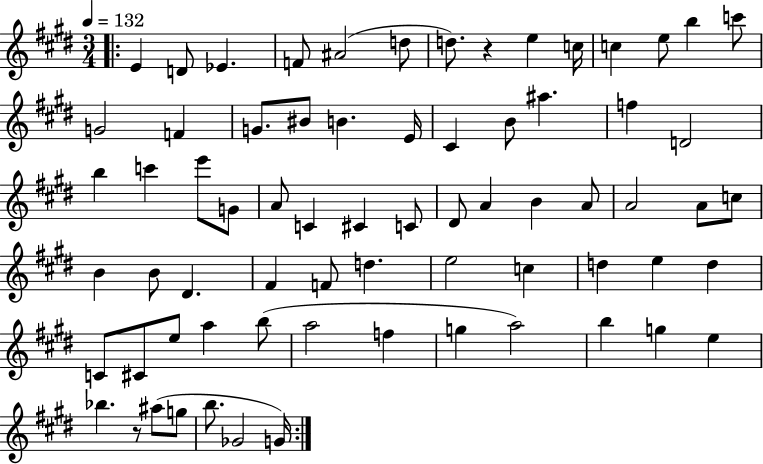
X:1
T:
M:3/4
L:1/8
Q:1/4=132
K:E
|: E2 =D _E3 | =F (^A4 =d | =d3/2) z2 e2 =c/2 | =c2 e b2 =c' |
=G4 =F2 | =G3/2 ^B =B3 E/2 | C2 B ^a3 | =f2 =D4 |
b2 =c'2 e' =G | A =C2 ^C2 =C | D A2 B2 A | A4 A =c |
B2 B D3 | F2 =F =d3 | e4 =c2 | =d2 e2 =d2 |
=C ^C e a2 (b | a4 =f2 | =g2 a4) | b2 =g2 e2 |
_b3 z (^a =g | b3/2 _G4 =G/2) :|